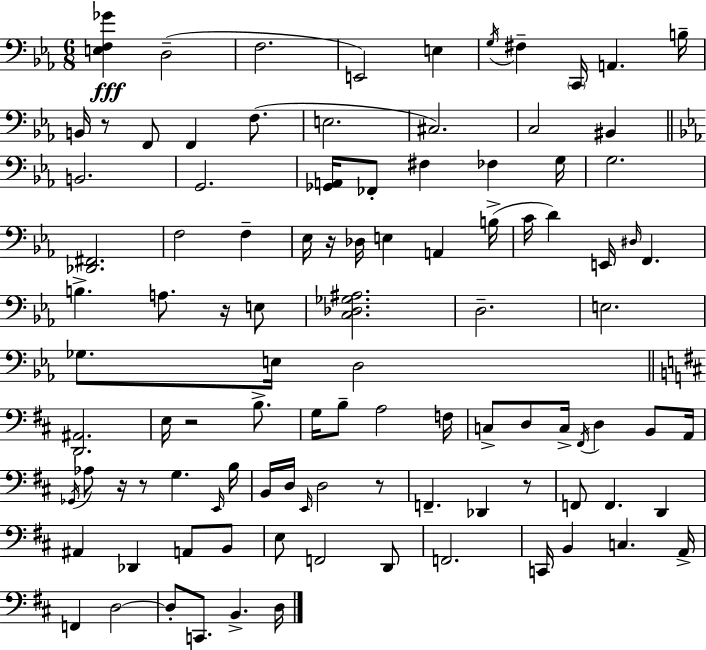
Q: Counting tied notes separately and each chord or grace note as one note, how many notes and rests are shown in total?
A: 102